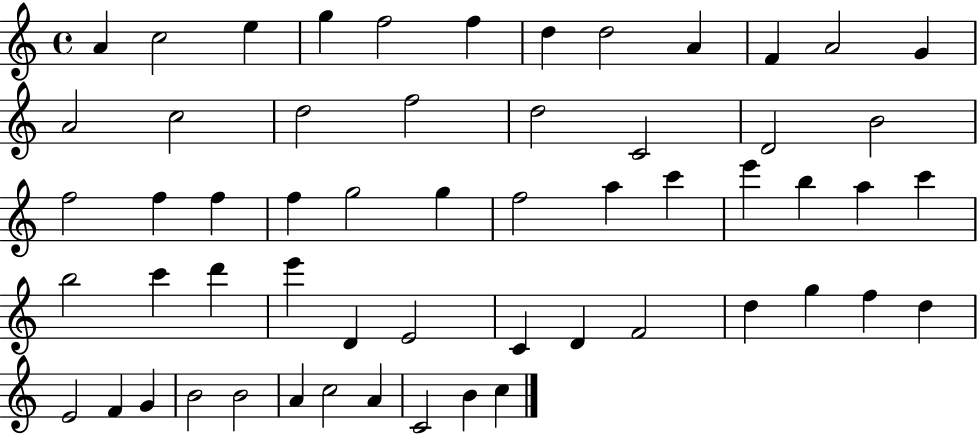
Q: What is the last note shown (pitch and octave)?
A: C5